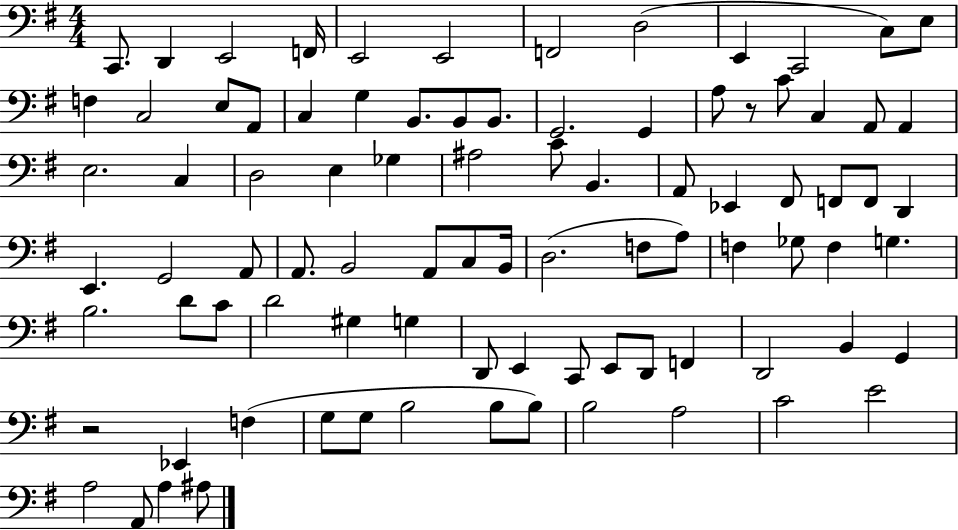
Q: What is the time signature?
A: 4/4